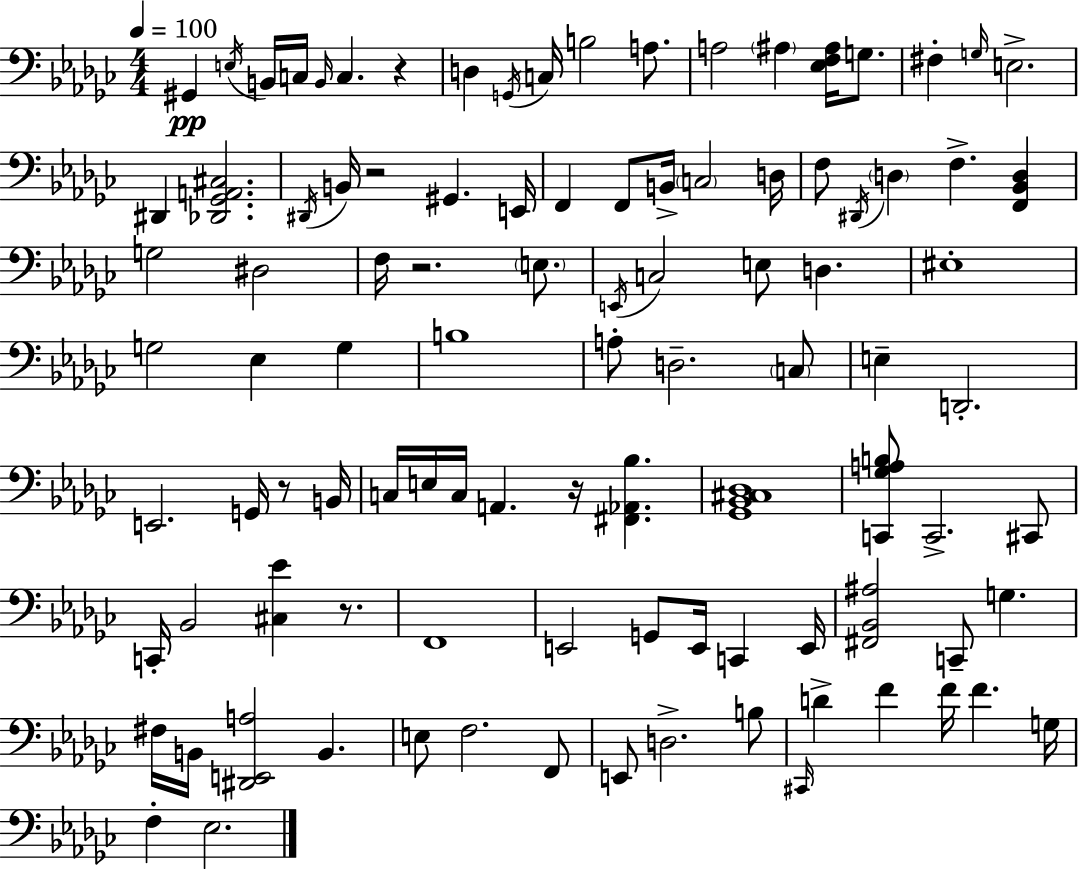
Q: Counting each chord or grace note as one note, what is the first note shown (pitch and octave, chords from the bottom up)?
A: G#2